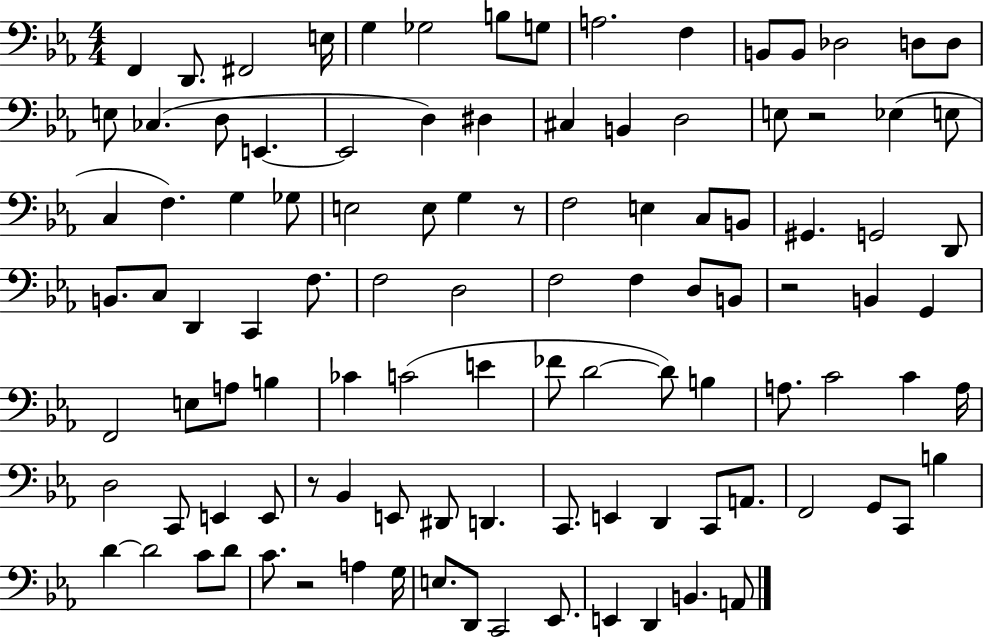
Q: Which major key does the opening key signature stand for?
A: Eb major